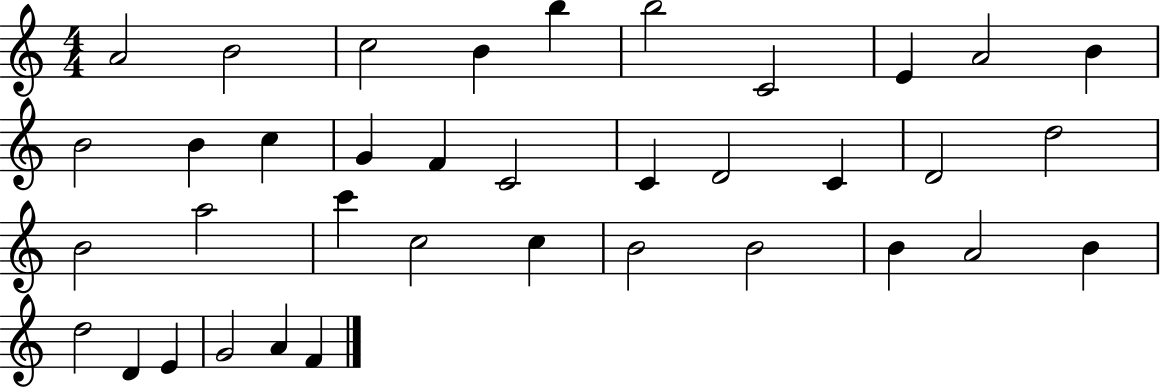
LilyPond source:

{
  \clef treble
  \numericTimeSignature
  \time 4/4
  \key c \major
  a'2 b'2 | c''2 b'4 b''4 | b''2 c'2 | e'4 a'2 b'4 | \break b'2 b'4 c''4 | g'4 f'4 c'2 | c'4 d'2 c'4 | d'2 d''2 | \break b'2 a''2 | c'''4 c''2 c''4 | b'2 b'2 | b'4 a'2 b'4 | \break d''2 d'4 e'4 | g'2 a'4 f'4 | \bar "|."
}